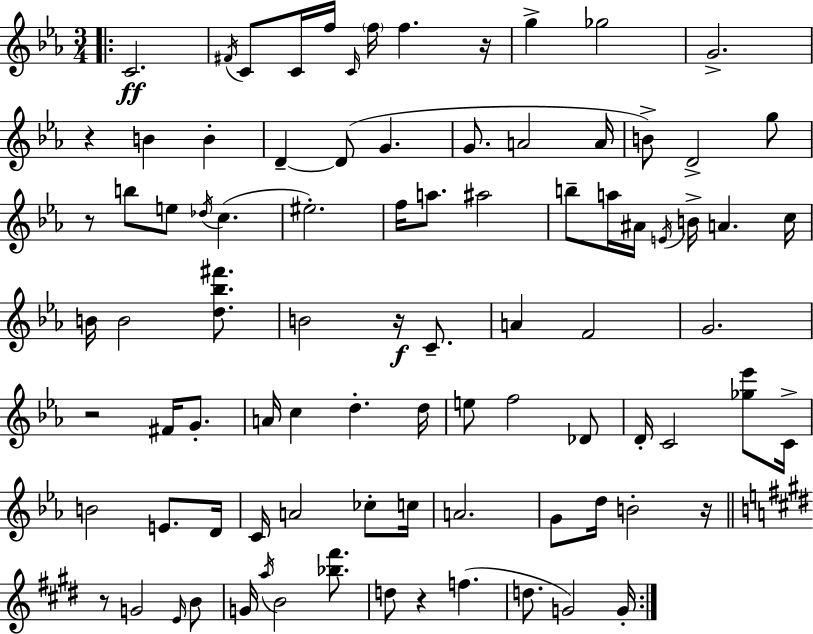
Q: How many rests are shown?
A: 8